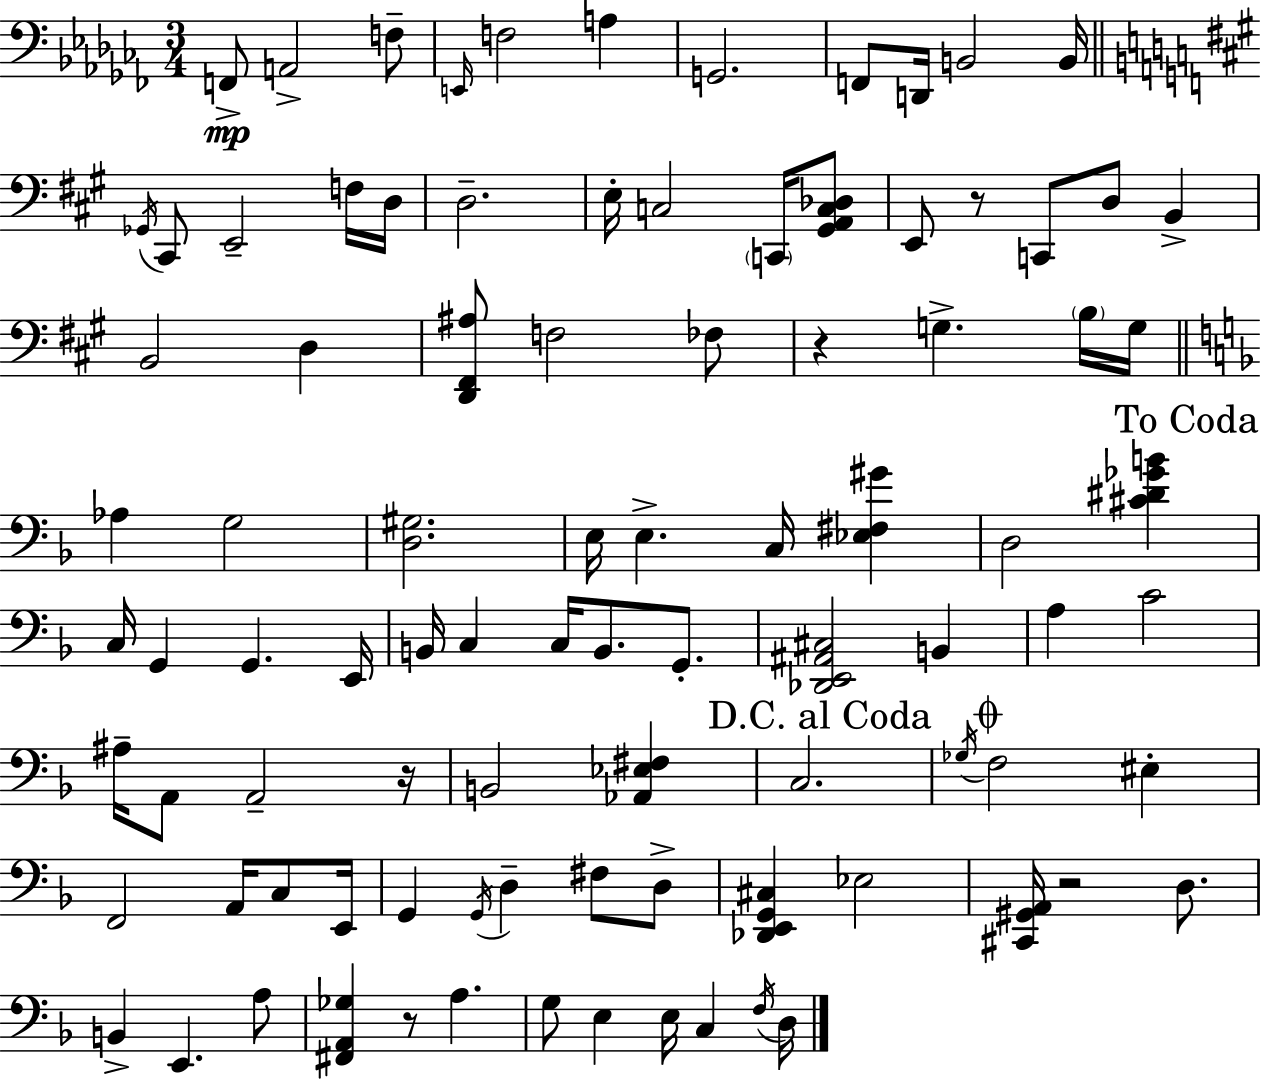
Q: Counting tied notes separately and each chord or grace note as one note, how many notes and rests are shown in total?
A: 93